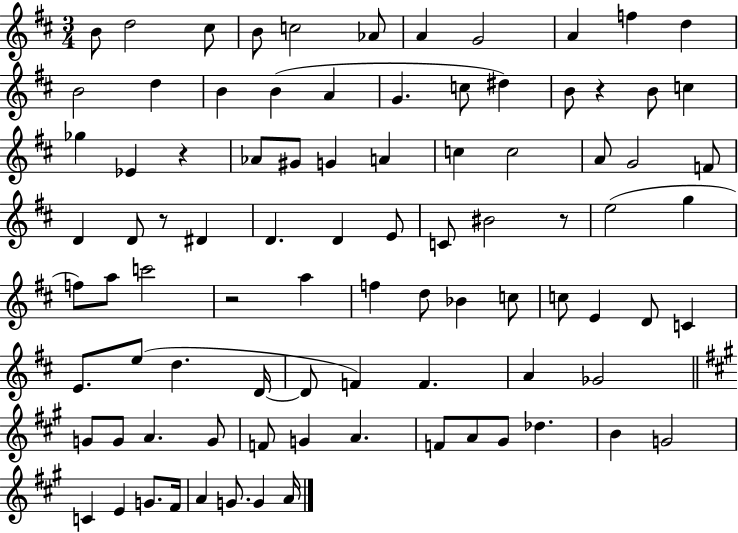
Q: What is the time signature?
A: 3/4